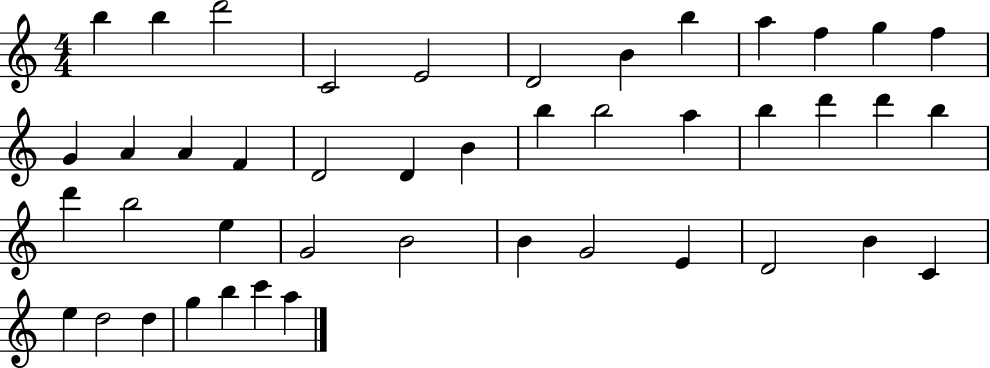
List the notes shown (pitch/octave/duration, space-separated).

B5/q B5/q D6/h C4/h E4/h D4/h B4/q B5/q A5/q F5/q G5/q F5/q G4/q A4/q A4/q F4/q D4/h D4/q B4/q B5/q B5/h A5/q B5/q D6/q D6/q B5/q D6/q B5/h E5/q G4/h B4/h B4/q G4/h E4/q D4/h B4/q C4/q E5/q D5/h D5/q G5/q B5/q C6/q A5/q